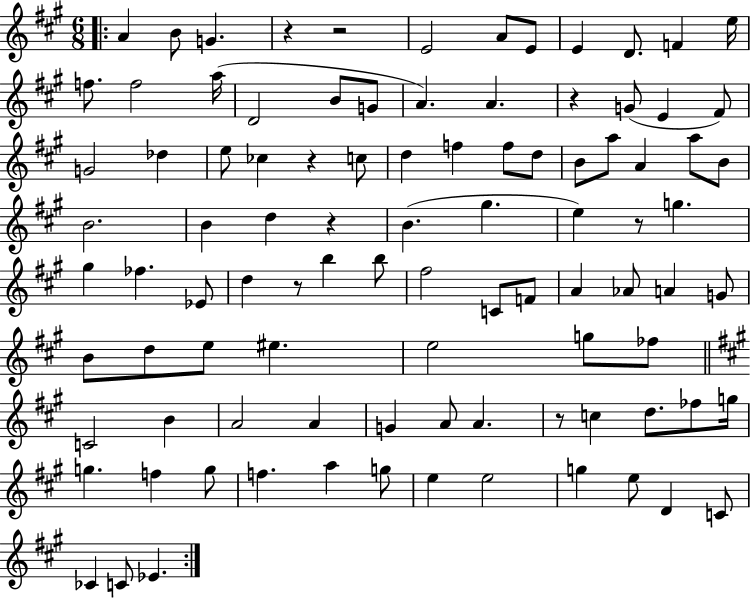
A4/q B4/e G4/q. R/q R/h E4/h A4/e E4/e E4/q D4/e. F4/q E5/s F5/e. F5/h A5/s D4/h B4/e G4/e A4/q. A4/q. R/q G4/e E4/q F#4/e G4/h Db5/q E5/e Cb5/q R/q C5/e D5/q F5/q F5/e D5/e B4/e A5/e A4/q A5/e B4/e B4/h. B4/q D5/q R/q B4/q. G#5/q. E5/q R/e G5/q. G#5/q Fb5/q. Eb4/e D5/q R/e B5/q B5/e F#5/h C4/e F4/e A4/q Ab4/e A4/q G4/e B4/e D5/e E5/e E#5/q. E5/h G5/e Fb5/e C4/h B4/q A4/h A4/q G4/q A4/e A4/q. R/e C5/q D5/e. Fb5/e G5/s G5/q. F5/q G5/e F5/q. A5/q G5/e E5/q E5/h G5/q E5/e D4/q C4/e Cb4/q C4/e Eb4/q.